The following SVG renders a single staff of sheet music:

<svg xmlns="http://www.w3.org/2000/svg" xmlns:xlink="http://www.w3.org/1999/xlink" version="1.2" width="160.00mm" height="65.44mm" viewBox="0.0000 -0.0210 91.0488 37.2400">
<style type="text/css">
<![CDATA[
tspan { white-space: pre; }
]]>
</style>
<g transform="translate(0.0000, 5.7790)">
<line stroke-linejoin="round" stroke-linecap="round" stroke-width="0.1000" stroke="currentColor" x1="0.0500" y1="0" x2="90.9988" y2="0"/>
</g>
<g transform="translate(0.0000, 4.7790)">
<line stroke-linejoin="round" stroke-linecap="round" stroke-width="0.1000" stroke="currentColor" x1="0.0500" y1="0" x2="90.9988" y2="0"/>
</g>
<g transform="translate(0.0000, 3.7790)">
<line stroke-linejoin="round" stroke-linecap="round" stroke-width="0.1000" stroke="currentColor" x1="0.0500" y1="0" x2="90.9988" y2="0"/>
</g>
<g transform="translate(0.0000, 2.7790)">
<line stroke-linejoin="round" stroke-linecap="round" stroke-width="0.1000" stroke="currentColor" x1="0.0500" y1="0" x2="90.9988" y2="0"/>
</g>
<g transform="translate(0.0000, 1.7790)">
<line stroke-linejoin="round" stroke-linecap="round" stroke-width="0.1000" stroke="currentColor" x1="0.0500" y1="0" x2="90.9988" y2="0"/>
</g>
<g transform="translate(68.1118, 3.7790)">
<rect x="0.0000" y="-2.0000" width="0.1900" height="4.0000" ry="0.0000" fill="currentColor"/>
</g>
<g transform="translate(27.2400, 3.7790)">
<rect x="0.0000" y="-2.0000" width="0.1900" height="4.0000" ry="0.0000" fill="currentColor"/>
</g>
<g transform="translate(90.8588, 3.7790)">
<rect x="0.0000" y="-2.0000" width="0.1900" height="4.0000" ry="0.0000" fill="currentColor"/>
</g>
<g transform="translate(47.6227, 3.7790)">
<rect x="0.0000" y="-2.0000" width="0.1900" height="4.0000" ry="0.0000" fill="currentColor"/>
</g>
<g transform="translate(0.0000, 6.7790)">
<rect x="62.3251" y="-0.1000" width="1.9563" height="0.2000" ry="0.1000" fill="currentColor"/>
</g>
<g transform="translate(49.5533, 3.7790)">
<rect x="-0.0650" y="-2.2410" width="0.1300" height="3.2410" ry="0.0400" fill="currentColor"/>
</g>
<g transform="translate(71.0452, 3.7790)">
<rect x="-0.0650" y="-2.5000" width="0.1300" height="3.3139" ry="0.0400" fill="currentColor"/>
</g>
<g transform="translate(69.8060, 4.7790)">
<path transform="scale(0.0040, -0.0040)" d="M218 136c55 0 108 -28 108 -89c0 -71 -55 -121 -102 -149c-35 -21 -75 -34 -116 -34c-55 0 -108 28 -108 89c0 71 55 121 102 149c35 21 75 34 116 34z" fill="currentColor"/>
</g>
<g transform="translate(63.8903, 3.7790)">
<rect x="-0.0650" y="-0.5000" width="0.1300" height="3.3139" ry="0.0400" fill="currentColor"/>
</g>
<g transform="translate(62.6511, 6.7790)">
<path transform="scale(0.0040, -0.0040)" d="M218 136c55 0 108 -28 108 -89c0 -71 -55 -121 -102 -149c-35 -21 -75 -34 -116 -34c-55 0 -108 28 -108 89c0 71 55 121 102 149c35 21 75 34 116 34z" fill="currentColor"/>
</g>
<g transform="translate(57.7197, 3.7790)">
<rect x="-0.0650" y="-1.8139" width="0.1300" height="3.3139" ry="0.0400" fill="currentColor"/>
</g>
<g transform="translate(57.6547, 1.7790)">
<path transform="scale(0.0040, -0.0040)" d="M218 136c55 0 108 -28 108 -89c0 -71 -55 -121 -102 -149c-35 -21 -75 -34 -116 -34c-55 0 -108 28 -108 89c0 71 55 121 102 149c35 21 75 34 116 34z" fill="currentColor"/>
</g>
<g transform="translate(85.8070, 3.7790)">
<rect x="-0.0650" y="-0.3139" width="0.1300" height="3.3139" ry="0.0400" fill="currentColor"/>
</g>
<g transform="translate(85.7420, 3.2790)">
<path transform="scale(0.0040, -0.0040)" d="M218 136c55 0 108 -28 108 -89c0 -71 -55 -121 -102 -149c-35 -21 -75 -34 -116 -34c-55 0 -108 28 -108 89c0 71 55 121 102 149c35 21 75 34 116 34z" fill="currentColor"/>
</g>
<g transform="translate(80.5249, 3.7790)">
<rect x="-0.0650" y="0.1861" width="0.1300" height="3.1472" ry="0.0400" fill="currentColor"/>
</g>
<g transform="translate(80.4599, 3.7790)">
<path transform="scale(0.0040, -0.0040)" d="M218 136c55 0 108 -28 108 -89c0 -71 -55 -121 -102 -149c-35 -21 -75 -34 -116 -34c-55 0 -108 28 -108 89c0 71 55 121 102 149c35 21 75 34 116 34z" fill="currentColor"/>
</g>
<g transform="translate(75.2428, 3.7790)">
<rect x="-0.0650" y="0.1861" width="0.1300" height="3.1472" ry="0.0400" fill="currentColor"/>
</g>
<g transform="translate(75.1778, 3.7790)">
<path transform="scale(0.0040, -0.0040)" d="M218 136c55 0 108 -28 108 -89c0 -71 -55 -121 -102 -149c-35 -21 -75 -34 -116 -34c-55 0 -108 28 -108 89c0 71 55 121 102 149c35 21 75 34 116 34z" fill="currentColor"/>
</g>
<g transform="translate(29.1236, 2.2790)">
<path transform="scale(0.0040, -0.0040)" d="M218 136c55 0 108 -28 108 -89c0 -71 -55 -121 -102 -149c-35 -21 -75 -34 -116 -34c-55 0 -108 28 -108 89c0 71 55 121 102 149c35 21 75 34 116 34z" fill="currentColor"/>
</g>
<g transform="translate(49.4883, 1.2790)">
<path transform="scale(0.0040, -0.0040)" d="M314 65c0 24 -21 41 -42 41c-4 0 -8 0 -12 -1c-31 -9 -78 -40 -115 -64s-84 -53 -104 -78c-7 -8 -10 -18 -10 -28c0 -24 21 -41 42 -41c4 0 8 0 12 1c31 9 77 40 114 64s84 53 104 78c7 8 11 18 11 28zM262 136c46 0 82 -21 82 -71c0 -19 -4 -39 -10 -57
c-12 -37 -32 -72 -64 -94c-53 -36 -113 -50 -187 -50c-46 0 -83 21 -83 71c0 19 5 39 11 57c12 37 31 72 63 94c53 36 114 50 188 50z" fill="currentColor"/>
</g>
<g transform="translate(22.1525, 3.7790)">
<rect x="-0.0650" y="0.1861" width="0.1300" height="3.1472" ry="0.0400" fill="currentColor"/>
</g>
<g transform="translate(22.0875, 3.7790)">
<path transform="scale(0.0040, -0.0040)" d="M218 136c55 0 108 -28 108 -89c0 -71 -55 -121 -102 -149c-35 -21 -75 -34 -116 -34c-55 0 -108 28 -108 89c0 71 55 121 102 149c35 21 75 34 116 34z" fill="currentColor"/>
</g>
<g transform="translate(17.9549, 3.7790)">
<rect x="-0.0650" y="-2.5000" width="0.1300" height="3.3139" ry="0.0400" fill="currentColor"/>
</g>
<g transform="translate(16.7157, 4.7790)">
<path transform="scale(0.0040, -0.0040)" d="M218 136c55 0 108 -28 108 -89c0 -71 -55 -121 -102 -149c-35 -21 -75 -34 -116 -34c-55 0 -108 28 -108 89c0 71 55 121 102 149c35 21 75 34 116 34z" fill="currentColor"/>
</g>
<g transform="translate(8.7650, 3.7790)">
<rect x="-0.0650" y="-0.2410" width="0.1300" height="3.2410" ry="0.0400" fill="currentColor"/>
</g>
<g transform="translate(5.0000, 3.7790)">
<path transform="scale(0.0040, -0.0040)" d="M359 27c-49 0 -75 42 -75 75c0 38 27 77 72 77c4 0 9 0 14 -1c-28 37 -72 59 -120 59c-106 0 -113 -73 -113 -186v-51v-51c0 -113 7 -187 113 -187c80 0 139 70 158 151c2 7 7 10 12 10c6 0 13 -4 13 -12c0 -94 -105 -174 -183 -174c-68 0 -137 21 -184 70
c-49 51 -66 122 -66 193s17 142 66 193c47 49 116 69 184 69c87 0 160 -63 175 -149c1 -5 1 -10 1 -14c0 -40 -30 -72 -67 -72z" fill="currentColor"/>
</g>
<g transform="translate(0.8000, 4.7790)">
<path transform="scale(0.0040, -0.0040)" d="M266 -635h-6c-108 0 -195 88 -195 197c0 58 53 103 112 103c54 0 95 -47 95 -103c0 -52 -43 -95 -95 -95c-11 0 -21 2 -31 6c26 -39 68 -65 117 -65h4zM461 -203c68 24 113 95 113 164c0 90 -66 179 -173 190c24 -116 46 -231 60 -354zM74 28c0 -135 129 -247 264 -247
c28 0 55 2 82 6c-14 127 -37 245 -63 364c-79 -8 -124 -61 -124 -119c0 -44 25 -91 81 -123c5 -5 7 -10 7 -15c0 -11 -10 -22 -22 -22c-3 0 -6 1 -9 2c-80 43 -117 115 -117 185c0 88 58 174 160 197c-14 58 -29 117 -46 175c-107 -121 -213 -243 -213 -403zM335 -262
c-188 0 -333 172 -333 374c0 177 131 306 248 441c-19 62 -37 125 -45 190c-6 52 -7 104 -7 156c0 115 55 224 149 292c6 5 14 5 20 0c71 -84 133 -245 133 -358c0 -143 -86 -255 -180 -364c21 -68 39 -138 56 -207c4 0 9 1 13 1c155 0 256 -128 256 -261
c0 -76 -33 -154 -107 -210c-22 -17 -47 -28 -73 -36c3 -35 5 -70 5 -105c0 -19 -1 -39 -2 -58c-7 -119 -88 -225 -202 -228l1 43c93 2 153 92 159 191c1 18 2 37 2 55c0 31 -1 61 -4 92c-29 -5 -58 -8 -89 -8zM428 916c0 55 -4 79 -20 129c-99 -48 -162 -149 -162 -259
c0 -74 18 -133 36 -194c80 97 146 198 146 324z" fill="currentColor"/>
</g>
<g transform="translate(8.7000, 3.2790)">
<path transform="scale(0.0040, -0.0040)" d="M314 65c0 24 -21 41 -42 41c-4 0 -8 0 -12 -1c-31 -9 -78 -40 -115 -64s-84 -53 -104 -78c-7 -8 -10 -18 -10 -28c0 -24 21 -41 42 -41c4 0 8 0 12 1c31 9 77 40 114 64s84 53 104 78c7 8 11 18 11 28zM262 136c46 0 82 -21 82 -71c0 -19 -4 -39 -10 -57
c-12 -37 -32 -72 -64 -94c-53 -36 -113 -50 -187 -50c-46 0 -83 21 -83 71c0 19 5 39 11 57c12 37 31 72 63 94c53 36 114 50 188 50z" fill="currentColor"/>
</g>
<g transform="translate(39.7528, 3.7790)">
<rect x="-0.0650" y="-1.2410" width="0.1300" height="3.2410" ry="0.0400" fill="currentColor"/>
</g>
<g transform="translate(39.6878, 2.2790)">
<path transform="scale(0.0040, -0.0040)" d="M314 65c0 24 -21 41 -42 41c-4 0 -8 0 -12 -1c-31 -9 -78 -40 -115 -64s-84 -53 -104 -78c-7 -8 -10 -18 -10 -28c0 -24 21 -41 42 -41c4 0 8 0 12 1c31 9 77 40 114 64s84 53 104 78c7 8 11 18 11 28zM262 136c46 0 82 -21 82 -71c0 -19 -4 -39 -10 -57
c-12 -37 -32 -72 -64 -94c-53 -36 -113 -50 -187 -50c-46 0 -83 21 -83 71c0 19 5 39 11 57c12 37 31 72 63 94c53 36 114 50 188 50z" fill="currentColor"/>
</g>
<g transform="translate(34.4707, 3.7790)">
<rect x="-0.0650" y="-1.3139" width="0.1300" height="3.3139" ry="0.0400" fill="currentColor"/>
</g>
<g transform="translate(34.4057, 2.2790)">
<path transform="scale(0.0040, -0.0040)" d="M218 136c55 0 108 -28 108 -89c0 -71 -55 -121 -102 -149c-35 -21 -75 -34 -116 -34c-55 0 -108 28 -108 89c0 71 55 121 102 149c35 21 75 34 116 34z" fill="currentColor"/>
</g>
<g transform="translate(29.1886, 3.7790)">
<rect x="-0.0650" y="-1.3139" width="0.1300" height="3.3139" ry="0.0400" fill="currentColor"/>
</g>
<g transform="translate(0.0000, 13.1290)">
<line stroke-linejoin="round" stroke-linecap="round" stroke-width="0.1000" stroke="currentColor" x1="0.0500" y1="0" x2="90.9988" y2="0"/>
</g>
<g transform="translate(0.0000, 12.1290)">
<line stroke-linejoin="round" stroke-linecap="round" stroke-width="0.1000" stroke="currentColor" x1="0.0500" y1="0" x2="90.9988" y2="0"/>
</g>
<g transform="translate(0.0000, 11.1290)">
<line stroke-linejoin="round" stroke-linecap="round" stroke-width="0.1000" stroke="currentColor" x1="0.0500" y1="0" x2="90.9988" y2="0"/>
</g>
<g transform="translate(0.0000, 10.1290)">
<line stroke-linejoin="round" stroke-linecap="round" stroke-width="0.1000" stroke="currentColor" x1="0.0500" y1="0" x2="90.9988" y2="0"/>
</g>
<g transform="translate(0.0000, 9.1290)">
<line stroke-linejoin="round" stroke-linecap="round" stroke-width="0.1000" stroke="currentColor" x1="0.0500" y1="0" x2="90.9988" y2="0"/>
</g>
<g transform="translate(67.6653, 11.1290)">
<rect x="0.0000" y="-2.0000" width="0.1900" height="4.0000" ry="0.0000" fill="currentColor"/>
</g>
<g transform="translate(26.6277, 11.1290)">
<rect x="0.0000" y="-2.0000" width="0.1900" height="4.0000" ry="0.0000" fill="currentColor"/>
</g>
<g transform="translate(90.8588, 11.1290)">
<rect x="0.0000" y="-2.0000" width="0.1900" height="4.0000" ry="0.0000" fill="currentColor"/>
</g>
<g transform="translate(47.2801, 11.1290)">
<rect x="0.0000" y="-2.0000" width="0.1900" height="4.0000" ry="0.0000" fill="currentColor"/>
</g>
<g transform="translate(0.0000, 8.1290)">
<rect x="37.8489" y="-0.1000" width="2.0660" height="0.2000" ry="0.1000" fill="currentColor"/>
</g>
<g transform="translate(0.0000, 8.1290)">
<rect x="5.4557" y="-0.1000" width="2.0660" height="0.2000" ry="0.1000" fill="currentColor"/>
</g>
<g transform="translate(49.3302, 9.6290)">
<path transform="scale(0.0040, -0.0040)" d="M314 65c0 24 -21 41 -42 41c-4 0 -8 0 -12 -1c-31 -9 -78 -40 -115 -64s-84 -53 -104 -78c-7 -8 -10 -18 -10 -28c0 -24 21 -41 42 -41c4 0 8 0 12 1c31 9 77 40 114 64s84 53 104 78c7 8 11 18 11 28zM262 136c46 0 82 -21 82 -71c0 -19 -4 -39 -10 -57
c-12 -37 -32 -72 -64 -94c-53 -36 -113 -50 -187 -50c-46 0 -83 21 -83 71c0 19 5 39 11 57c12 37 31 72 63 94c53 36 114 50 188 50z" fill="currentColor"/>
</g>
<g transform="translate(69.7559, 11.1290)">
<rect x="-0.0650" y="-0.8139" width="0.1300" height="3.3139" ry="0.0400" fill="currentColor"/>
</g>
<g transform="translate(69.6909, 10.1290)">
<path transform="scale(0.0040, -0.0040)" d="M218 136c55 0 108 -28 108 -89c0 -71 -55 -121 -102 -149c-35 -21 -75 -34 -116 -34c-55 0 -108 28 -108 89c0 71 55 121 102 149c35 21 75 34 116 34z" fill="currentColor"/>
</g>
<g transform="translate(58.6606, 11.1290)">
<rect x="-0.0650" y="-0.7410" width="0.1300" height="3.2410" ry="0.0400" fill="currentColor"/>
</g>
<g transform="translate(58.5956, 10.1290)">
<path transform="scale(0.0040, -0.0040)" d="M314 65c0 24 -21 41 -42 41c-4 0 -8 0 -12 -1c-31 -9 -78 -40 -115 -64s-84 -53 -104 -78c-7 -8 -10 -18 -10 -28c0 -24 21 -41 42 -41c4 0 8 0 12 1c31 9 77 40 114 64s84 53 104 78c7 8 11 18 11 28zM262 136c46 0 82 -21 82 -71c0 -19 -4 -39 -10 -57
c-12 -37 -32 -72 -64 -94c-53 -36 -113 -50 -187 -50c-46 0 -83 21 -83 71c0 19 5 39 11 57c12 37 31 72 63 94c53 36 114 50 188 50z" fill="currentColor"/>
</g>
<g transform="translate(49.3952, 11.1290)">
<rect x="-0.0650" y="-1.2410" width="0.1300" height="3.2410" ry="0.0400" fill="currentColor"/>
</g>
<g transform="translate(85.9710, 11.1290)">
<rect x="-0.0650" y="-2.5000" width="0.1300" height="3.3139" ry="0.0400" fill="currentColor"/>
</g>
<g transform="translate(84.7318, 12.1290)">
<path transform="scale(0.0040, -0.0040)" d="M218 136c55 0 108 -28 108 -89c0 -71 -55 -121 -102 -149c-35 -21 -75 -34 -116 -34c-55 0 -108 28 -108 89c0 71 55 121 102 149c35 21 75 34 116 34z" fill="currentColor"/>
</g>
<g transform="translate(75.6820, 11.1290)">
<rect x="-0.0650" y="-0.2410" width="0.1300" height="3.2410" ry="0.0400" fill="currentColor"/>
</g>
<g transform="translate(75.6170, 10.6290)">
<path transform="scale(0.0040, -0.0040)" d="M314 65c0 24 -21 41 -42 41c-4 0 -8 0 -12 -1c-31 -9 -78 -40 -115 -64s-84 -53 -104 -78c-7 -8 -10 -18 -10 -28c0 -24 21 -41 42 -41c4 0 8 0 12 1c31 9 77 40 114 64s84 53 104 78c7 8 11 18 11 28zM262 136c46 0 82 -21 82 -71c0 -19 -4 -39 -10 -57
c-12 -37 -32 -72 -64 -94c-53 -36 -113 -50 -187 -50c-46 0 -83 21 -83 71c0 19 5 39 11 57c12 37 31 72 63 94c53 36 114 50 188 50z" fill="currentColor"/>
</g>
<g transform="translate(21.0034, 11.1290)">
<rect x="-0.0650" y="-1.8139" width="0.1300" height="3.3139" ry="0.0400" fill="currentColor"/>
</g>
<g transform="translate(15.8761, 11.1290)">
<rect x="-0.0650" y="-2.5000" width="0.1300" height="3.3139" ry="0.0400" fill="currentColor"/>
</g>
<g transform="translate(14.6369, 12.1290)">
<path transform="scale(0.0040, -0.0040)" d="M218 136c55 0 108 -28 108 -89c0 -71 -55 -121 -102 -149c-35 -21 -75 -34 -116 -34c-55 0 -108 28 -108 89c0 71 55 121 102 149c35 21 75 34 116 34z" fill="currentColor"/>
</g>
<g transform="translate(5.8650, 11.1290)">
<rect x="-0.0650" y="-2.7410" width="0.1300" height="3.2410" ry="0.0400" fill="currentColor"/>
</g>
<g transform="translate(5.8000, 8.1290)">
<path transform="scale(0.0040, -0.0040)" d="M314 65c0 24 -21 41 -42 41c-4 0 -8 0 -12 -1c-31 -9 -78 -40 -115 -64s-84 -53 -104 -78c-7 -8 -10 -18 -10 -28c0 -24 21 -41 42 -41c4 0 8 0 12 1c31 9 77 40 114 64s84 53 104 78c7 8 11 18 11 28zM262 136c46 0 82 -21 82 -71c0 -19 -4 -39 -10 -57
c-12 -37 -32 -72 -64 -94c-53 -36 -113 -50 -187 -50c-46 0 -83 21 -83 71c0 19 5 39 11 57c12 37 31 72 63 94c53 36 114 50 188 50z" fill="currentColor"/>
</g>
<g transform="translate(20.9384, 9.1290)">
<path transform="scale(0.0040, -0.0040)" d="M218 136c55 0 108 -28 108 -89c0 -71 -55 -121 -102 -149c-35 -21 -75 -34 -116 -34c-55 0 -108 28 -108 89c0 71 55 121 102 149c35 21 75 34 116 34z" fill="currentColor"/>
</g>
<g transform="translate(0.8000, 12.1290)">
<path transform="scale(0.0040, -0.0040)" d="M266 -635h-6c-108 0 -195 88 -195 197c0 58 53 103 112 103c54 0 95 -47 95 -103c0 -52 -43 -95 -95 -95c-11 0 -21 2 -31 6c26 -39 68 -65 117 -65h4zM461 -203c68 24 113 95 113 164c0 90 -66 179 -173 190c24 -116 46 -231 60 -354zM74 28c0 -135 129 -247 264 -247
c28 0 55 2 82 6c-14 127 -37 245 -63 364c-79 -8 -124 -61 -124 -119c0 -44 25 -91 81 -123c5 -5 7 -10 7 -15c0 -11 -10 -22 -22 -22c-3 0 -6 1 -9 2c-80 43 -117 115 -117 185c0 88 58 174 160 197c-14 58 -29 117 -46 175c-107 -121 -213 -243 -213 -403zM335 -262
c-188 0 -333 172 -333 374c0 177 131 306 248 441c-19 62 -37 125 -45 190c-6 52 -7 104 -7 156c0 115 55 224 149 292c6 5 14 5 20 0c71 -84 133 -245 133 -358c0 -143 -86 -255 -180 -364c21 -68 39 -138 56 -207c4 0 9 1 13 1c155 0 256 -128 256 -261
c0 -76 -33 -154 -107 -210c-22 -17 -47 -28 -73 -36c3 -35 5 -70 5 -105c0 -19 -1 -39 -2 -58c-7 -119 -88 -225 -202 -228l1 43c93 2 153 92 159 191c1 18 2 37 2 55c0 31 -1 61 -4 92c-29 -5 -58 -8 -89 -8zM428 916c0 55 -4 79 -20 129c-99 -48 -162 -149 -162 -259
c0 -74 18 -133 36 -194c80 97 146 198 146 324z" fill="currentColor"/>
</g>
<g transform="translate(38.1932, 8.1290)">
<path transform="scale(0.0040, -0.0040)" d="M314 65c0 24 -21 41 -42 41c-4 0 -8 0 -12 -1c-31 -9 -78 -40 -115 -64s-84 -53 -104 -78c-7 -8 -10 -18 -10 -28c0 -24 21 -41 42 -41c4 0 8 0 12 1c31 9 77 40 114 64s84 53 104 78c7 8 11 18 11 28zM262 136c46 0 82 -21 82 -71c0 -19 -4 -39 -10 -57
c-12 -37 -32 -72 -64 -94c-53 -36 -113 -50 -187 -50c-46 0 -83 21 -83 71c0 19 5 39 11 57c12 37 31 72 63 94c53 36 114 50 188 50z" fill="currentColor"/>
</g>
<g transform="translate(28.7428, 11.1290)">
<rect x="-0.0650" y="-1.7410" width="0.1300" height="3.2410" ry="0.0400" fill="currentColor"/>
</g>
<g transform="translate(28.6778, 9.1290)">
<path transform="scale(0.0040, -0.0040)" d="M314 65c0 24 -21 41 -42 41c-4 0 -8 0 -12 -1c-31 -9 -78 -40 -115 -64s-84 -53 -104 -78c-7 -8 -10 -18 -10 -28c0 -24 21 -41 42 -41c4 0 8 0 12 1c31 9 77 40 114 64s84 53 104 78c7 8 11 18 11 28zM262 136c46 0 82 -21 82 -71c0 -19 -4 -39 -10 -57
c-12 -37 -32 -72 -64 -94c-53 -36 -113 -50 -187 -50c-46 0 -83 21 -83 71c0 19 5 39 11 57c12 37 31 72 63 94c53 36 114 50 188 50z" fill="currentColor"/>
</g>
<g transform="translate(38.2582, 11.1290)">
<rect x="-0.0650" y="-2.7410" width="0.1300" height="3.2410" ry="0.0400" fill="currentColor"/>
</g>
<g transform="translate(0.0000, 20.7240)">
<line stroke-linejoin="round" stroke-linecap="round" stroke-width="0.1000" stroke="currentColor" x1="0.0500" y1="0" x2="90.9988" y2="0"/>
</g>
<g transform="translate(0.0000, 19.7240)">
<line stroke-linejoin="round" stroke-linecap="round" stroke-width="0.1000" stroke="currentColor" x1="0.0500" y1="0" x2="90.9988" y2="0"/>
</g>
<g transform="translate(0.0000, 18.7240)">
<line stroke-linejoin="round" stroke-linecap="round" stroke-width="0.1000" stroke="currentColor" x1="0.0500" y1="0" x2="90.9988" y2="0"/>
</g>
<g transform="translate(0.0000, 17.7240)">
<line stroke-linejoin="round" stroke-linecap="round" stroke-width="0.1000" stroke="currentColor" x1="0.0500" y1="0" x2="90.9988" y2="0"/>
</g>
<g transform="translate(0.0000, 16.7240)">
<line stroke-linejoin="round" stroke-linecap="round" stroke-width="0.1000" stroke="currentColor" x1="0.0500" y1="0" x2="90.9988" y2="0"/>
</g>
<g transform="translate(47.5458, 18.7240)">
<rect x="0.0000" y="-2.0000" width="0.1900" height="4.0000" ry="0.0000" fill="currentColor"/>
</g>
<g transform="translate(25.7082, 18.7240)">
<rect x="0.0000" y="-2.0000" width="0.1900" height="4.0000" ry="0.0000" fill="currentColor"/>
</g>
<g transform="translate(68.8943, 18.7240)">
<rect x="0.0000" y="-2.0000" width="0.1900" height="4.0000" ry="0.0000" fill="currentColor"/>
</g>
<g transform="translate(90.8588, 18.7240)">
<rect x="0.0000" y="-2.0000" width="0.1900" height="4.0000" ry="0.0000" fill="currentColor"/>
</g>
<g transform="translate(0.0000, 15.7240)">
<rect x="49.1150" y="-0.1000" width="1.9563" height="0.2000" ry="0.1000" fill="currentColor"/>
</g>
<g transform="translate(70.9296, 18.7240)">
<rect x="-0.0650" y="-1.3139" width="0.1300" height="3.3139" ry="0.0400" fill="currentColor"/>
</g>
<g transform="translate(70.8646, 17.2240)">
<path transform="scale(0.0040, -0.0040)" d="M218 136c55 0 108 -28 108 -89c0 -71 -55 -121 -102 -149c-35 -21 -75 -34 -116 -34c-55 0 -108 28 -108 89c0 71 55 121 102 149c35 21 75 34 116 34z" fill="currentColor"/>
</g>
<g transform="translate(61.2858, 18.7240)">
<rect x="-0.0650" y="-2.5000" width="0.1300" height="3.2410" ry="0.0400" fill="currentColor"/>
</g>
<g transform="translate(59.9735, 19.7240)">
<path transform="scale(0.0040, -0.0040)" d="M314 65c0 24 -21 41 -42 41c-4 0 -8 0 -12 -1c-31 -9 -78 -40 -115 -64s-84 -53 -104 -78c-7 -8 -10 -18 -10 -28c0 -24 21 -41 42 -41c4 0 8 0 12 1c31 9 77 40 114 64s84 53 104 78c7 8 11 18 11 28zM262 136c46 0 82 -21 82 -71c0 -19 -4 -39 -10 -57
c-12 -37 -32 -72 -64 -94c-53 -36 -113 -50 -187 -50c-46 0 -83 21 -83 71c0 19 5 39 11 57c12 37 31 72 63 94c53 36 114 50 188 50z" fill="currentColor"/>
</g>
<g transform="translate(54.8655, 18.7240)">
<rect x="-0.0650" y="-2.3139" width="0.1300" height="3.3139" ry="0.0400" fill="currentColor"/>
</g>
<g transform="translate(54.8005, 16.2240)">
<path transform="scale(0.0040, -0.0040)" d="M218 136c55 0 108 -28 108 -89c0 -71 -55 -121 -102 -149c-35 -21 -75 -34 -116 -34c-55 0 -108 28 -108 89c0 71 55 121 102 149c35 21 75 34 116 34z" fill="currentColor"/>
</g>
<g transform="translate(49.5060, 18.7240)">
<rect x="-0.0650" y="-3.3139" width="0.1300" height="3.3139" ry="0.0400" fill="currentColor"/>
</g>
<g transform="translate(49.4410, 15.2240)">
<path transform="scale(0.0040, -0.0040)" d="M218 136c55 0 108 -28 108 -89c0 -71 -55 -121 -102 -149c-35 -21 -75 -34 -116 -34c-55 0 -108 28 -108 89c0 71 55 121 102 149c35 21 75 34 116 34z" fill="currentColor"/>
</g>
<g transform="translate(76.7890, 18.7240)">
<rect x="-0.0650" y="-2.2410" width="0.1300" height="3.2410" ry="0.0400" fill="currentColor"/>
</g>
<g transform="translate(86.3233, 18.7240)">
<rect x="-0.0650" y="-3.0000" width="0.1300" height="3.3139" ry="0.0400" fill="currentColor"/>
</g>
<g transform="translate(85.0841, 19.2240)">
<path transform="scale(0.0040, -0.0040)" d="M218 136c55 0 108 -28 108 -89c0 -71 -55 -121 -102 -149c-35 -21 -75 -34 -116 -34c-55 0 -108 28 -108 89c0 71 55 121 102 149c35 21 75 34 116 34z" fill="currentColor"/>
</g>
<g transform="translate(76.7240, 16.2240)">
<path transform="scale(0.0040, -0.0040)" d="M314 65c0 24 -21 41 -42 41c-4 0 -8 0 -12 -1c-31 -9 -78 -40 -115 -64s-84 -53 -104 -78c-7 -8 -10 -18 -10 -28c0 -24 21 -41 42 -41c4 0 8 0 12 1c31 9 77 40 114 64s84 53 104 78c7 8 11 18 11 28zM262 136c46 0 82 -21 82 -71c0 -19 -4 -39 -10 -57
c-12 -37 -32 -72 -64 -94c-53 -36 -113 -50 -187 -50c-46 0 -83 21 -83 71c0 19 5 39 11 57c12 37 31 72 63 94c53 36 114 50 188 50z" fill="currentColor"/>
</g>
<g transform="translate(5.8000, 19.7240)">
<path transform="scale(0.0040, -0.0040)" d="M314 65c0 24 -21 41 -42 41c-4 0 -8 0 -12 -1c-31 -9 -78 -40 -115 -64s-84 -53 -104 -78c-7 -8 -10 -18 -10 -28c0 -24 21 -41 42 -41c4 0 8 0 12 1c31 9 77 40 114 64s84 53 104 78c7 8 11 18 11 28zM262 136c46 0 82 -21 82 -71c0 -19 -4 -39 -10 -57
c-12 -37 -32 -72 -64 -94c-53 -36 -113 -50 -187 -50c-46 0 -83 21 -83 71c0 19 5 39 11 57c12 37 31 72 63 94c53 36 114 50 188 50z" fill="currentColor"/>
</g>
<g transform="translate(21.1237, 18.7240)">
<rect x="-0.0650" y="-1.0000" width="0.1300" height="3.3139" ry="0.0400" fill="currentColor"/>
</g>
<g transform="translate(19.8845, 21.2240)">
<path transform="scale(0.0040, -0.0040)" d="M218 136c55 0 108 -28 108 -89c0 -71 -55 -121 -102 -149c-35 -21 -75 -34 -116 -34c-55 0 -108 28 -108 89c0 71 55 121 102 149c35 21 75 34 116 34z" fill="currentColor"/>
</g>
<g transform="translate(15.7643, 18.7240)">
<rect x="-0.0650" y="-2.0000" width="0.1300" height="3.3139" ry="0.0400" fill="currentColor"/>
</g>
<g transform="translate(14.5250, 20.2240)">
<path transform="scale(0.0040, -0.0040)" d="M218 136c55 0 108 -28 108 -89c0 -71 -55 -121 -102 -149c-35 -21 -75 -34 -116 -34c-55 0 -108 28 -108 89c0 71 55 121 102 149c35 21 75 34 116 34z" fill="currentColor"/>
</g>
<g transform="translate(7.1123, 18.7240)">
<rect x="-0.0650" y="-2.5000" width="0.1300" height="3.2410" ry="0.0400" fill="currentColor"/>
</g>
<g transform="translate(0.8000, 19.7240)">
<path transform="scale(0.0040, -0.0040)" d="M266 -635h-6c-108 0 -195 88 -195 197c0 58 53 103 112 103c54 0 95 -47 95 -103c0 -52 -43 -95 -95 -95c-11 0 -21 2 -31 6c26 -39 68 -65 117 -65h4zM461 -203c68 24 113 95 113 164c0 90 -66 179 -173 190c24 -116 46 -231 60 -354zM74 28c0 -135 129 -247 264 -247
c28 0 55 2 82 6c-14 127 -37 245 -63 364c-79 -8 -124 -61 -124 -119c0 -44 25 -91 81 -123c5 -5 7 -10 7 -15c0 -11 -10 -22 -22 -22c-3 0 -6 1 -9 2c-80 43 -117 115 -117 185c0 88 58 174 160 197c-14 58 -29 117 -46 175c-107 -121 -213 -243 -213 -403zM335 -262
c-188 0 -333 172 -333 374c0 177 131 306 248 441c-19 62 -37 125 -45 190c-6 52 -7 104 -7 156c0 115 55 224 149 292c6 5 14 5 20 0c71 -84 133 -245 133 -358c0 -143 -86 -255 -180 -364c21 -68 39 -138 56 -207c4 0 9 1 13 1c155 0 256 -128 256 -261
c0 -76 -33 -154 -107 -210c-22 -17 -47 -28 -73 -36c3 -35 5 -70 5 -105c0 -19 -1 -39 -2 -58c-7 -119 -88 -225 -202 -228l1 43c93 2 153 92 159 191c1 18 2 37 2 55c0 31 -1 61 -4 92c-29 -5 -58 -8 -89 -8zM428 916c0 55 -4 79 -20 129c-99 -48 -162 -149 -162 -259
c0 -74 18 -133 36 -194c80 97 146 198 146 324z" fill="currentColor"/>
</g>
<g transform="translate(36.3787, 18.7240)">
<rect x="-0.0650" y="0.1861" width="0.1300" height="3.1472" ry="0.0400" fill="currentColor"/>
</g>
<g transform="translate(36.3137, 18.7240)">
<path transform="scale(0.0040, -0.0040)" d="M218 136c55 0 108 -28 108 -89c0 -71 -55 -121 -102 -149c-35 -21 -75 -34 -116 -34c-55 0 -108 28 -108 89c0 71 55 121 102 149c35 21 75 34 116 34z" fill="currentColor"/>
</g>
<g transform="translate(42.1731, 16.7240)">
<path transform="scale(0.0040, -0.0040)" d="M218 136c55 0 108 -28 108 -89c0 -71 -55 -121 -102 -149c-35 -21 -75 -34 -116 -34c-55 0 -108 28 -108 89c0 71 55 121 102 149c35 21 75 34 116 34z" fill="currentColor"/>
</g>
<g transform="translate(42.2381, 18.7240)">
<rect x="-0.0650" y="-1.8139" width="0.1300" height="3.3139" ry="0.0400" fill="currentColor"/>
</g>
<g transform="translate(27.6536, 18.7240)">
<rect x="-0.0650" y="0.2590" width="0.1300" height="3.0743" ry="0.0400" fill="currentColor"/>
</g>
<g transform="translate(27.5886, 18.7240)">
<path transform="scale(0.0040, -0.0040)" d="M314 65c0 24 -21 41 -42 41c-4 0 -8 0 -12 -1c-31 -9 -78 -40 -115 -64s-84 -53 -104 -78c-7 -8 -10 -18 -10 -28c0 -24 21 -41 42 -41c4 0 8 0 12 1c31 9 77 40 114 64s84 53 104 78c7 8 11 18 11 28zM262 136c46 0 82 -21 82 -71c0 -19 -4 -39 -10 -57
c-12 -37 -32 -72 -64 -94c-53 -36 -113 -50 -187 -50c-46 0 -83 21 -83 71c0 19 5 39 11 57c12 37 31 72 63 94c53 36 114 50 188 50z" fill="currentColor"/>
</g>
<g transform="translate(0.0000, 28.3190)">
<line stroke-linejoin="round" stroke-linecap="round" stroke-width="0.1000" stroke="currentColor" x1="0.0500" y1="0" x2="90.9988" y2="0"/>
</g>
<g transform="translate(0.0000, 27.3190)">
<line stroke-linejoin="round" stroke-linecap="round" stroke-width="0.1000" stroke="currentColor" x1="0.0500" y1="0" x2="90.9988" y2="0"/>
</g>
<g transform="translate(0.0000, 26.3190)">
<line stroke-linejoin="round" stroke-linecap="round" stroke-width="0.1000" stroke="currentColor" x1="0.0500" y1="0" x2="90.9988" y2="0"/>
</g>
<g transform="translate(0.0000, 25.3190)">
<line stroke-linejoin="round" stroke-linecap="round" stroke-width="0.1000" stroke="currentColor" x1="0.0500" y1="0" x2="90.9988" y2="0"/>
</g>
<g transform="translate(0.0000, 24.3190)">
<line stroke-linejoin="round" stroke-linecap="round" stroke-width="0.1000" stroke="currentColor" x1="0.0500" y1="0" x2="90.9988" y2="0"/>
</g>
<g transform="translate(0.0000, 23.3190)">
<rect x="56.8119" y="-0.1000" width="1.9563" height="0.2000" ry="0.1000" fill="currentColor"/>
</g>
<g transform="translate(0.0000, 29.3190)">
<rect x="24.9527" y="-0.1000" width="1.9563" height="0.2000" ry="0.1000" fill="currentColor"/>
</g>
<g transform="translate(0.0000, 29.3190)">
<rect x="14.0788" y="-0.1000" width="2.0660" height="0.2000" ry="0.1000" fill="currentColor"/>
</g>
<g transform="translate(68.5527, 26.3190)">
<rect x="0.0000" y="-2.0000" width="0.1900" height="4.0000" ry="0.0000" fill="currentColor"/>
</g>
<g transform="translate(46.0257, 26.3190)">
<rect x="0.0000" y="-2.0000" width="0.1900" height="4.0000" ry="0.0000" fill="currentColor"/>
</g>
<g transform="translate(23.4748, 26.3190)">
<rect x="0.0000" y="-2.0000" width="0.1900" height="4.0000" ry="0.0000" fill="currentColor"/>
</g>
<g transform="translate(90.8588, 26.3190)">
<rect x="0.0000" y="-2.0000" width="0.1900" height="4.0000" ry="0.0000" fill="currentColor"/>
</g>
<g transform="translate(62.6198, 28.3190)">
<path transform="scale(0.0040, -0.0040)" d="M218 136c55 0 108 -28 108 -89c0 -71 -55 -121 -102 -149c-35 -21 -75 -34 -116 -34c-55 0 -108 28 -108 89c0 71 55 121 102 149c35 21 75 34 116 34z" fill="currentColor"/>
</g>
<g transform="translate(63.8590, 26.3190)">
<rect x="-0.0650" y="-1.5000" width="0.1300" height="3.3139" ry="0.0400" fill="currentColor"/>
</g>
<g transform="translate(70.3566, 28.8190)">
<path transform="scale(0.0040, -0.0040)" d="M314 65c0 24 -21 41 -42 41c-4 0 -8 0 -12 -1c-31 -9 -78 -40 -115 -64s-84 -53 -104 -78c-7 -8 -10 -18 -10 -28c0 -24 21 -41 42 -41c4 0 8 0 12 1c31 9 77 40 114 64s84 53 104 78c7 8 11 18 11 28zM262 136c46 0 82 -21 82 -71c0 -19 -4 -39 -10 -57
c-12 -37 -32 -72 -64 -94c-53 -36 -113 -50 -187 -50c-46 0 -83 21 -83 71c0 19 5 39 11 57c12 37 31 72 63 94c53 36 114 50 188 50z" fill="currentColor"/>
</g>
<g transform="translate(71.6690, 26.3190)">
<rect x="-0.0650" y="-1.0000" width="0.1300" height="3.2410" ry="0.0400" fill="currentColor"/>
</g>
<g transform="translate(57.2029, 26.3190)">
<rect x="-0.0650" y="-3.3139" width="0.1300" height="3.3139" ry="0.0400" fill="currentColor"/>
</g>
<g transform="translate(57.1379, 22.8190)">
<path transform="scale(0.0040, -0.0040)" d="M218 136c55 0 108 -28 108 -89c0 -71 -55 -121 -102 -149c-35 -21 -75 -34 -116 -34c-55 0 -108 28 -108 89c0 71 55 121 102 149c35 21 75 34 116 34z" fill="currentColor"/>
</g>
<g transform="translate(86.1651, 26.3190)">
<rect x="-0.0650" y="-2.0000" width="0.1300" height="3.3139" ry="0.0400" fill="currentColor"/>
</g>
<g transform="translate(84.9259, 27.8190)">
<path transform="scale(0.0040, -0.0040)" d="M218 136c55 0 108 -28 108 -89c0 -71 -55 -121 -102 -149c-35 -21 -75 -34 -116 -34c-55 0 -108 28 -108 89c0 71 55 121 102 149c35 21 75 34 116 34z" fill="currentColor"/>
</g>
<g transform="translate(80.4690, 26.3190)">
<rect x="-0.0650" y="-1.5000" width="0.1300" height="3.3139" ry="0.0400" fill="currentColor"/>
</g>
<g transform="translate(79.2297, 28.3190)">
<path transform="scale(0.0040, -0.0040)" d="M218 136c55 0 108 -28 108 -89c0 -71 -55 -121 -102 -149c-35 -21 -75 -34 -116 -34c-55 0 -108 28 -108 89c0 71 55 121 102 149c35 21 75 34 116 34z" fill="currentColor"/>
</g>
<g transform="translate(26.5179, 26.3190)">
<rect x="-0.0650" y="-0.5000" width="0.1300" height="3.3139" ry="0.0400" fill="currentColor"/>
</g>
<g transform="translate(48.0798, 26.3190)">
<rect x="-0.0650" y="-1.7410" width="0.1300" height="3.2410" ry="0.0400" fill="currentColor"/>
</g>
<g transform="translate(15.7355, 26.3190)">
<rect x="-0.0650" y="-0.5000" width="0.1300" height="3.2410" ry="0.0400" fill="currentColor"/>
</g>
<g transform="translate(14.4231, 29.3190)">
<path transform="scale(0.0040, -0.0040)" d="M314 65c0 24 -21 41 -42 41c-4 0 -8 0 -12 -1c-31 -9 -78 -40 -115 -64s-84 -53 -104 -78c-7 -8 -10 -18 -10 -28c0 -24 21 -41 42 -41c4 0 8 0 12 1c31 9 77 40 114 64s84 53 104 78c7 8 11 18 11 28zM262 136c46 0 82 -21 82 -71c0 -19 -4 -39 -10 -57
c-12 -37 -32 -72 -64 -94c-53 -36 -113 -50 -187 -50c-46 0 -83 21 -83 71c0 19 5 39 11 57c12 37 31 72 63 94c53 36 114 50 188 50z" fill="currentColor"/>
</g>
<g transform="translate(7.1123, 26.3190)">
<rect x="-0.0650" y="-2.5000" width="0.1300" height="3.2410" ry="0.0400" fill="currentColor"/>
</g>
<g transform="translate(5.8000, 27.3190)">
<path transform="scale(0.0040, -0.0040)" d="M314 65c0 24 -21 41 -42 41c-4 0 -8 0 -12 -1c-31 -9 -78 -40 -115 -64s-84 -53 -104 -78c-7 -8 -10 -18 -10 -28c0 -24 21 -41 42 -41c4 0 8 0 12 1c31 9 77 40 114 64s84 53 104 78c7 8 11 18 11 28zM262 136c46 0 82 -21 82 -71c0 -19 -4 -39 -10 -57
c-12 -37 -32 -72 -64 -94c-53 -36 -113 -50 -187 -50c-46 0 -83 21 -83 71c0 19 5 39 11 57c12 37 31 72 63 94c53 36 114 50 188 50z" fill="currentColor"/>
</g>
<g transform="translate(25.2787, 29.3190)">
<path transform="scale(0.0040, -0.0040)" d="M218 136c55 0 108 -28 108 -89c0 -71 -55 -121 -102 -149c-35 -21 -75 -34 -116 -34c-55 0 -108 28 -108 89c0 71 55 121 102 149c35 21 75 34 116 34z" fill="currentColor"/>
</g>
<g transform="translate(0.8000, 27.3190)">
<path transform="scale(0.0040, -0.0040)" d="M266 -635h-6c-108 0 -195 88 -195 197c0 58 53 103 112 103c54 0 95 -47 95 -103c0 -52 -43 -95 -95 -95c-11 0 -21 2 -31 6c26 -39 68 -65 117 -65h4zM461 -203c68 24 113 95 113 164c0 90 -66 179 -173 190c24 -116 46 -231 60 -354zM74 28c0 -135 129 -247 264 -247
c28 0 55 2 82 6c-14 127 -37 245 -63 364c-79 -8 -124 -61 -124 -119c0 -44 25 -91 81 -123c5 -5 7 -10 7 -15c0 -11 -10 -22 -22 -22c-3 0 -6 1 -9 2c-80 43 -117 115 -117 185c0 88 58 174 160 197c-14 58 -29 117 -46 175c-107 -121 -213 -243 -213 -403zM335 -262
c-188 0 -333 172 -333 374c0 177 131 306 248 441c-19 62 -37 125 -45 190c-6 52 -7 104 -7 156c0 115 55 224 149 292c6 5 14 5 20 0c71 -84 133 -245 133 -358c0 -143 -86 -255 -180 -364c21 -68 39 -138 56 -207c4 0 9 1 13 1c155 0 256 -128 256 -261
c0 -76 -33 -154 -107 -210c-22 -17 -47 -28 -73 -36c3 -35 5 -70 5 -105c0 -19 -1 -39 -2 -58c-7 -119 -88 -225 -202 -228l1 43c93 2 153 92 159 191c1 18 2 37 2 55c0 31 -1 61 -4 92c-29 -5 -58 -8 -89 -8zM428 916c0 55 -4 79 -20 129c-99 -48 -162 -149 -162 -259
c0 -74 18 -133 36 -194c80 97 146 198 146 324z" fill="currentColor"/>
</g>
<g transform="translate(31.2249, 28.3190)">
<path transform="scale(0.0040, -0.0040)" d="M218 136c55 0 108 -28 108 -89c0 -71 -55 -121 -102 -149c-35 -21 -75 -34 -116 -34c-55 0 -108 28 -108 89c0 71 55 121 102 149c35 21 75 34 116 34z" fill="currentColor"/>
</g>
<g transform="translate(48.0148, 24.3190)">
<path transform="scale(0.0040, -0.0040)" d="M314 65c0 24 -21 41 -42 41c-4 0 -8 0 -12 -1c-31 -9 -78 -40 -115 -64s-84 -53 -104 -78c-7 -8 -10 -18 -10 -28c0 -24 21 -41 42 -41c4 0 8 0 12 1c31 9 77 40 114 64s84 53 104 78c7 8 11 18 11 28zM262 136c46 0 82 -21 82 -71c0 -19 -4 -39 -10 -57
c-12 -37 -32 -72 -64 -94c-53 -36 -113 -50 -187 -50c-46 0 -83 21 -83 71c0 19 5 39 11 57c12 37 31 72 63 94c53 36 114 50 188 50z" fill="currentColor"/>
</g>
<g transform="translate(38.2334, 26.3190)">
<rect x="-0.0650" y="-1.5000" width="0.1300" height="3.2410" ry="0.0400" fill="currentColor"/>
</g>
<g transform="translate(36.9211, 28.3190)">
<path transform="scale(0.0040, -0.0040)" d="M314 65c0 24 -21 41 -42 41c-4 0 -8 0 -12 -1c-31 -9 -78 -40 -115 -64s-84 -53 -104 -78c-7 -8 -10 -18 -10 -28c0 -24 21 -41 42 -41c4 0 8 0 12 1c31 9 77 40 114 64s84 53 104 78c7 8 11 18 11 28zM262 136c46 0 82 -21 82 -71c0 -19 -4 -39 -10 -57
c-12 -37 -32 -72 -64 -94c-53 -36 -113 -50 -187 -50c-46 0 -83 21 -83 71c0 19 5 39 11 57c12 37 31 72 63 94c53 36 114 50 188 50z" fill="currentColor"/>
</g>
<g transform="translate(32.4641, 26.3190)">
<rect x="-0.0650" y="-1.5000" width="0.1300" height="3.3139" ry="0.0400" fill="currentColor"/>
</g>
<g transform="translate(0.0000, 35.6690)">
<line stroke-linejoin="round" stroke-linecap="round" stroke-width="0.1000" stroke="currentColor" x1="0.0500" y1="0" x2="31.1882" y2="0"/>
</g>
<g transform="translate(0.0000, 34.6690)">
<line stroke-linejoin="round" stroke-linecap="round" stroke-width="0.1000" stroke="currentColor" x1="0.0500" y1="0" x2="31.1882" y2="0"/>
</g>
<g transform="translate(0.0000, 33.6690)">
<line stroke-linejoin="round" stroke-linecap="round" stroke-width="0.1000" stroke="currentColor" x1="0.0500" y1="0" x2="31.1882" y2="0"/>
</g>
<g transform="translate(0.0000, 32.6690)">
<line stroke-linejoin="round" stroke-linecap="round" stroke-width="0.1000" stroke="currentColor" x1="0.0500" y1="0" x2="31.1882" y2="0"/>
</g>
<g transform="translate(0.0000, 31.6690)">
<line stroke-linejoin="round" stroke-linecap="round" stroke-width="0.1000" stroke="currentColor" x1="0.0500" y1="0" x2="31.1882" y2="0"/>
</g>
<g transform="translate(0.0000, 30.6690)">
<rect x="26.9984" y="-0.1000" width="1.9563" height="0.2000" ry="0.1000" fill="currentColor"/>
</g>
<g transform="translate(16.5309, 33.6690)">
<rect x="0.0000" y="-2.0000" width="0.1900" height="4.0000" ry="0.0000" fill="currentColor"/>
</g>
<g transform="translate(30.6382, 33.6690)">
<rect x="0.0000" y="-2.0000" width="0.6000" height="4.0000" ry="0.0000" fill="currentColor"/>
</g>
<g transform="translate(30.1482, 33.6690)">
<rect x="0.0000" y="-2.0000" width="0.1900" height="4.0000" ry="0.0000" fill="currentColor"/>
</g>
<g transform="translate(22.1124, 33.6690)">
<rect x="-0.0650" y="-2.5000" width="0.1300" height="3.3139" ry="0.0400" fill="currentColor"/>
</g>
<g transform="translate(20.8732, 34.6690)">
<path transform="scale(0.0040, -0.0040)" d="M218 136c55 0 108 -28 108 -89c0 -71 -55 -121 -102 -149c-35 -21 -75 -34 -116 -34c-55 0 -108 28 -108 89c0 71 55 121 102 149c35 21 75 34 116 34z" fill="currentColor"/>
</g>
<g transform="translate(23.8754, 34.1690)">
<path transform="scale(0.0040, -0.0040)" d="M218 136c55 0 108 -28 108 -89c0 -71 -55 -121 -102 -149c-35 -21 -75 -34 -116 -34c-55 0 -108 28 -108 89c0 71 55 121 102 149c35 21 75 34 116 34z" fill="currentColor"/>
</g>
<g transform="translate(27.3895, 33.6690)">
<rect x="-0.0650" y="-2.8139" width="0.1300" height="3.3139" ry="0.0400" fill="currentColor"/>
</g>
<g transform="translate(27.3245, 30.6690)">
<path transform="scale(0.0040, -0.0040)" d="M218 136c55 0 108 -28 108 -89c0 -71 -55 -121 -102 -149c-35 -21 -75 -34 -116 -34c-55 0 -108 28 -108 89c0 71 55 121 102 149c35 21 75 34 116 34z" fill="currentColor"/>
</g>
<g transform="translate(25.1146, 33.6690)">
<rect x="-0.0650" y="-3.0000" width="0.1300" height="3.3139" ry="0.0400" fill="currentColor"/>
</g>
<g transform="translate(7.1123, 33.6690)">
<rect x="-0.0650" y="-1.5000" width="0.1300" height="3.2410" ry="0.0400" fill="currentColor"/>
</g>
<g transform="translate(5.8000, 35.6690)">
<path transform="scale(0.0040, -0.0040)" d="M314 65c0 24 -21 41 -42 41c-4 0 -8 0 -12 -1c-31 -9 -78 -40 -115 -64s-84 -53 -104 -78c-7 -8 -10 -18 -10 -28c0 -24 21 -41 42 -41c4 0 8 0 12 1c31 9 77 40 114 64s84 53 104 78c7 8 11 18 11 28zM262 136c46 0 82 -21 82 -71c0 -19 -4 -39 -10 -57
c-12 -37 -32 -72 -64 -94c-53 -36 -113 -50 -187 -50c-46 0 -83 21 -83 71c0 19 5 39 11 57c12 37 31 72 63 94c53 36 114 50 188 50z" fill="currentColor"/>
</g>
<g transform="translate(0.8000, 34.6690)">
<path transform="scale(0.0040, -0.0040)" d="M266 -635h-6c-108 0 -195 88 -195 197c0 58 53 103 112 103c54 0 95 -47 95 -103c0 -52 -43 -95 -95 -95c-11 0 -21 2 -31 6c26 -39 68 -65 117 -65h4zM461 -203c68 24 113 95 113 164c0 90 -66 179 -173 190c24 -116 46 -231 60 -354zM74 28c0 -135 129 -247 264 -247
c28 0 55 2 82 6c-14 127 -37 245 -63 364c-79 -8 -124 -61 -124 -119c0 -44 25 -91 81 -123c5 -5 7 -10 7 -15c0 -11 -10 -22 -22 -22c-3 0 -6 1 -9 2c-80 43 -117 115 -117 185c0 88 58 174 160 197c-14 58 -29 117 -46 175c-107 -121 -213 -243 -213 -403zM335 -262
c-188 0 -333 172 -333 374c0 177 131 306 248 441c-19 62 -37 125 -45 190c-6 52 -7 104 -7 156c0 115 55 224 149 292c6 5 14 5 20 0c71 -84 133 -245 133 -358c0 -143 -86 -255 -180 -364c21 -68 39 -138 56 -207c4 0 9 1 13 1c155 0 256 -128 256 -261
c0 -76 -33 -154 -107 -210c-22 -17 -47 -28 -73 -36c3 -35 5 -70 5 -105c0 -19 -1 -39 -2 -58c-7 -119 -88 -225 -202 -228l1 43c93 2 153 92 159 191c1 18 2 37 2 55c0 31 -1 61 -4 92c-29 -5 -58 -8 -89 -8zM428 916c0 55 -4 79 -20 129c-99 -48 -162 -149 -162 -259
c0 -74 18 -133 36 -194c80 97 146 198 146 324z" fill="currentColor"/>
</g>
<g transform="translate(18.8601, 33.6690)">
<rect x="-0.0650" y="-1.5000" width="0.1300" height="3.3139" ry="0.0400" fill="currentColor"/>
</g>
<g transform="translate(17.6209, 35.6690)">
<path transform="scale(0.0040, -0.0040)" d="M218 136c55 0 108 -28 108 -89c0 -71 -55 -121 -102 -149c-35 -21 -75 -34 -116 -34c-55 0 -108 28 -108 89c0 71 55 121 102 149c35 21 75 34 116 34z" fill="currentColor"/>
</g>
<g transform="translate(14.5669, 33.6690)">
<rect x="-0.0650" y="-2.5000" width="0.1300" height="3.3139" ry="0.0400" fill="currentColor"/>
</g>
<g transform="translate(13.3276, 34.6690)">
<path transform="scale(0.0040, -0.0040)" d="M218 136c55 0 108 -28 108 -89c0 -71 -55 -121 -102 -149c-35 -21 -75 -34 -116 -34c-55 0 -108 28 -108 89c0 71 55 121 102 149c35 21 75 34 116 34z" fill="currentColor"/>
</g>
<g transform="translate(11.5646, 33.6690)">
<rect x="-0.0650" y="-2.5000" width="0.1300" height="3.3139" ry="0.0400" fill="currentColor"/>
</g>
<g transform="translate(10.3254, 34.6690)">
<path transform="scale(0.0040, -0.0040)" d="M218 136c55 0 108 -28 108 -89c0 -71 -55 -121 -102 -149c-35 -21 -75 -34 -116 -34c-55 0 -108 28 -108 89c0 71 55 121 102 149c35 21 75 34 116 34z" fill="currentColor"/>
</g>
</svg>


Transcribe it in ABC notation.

X:1
T:
M:C
L:1/8
K:C
c4 G2 B2 | e2 e2 e4 | g4 f2 C2 | G2 B2 B2 c2 |
a4 G2 f2 | f4 a4 | e4 d4 | d2 c4 G2 |
G4 F2 D2 | B4 B2 f2 | b2 g2 G4 | e2 g4 A2 |
G4 C4 | C2 E2 E4 | f4 b2 E2 | D4 E2 F2 |
E4 G2 G2 | E2 G2 A2 a2 |]